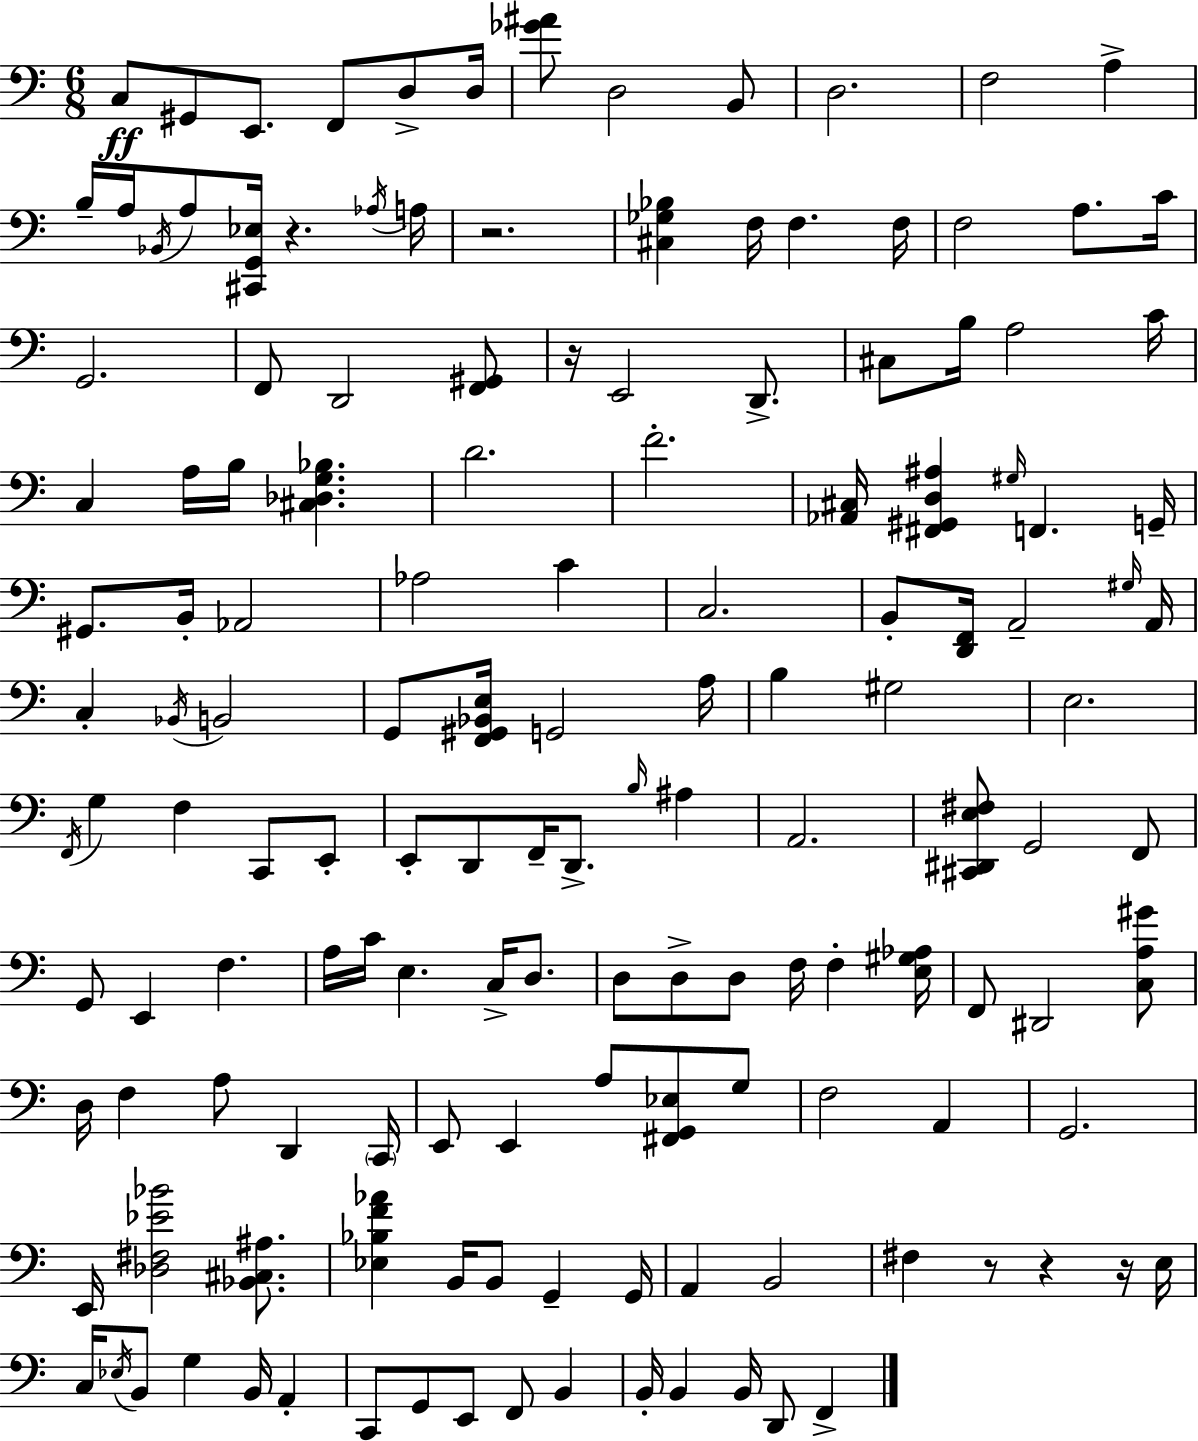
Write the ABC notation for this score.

X:1
T:
M:6/8
L:1/8
K:Am clef=bass
!ff!C, ^G,, E,,3/2 F,, !accent!D, D,/2 | [_G^A] D,4 B,, | D,6 | F,4 !accent!A,2 |
!tenuto!B,/2 A,/2 {/_B,,/2} A, [^C,,G,,_E,]/2 z3 {/_A,/2} =A,/2 | z6 | [^C,_G,_B,]2 F,/2 F,3 F,/2 | F,4 A,3/2 C/2 |
G,,6 | F,, D,,4 [F,,^G,,] | z/2 E,,4 !accent!D,,3/2 | ^C, B,/2 A,4 =C/2 |
C,2 A,/2 B,/2 [^C,_D,G,_B,]3 | D6 | .F6 | [_A,,^C,]/2 [^F,,^G,,D,^A,]2 {^G,/2} =F,,3 !tenuto!=G,,/2 |
^G,,3/2 .B,,/2 _A,,4 | _A,4 C2 | C,6 | .B,, [D,,F,,]/2 !tenuto!A,,4 {^G,/2} A,,/2 |
.C,2 {/_B,,/2} =B,,4 | G,, [F,,^G,,_B,,E,]/2 =G,,4 A,/2 | B,2 ^G,4 | E,6 |
{/F,,/2} G,2 F,2 C,, .E,, | .E,, D,, !tenuto!F,,/2 !accent!D,,3/2 {B,/2} ^A,2 | A,,6 | [^C,,^D,,E,^F,] G,,4 =F,, |
G,, E,,2 F,3 | A,/2 C/2 E,3 !accent!C,/2 D,3/2 | D, !accent!D, D, F,/2 .F,2 [E,^G,_A,]/2 | F,, ^D,,4 [C,A,^G] |
D,/2 F,2 A, D,,2 C,,/2 | E,, E,,2 A, [^F,,G,,_E,] G, | F,4 A,,2 | G,,6 |
E,,/2 [_D,^F,_E_B]4 [_B,,^C,^A,]3/2 | [_E,_B,F_A]2 =B,,/2 =B,, !tenuto!G,,2 G,,/2 | A,,2 B,,4 | ^F,2 z z2 z/2 E,/2 |
C,/2 {/_E,/2} B,, G,2 B,,/2 .A,,2 | C,, G,, E,, F,, B,,2 | .B,,/2 B,,2 B,,/2 D,, !accent!F,,2 |]